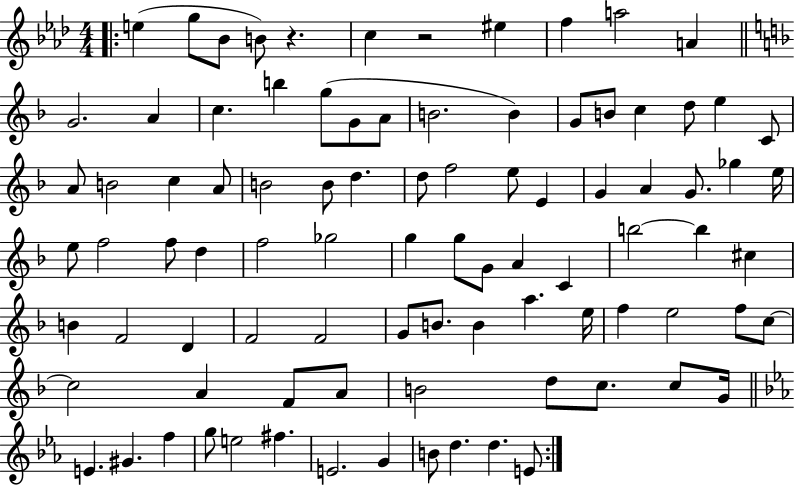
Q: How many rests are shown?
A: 2